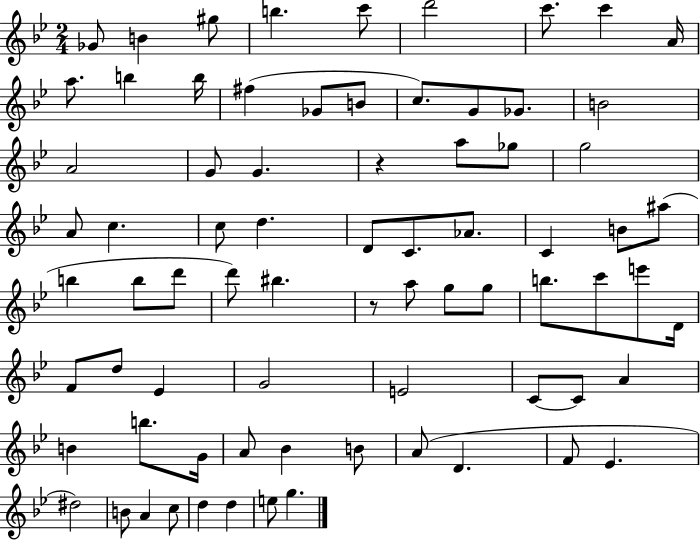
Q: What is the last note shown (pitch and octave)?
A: G5